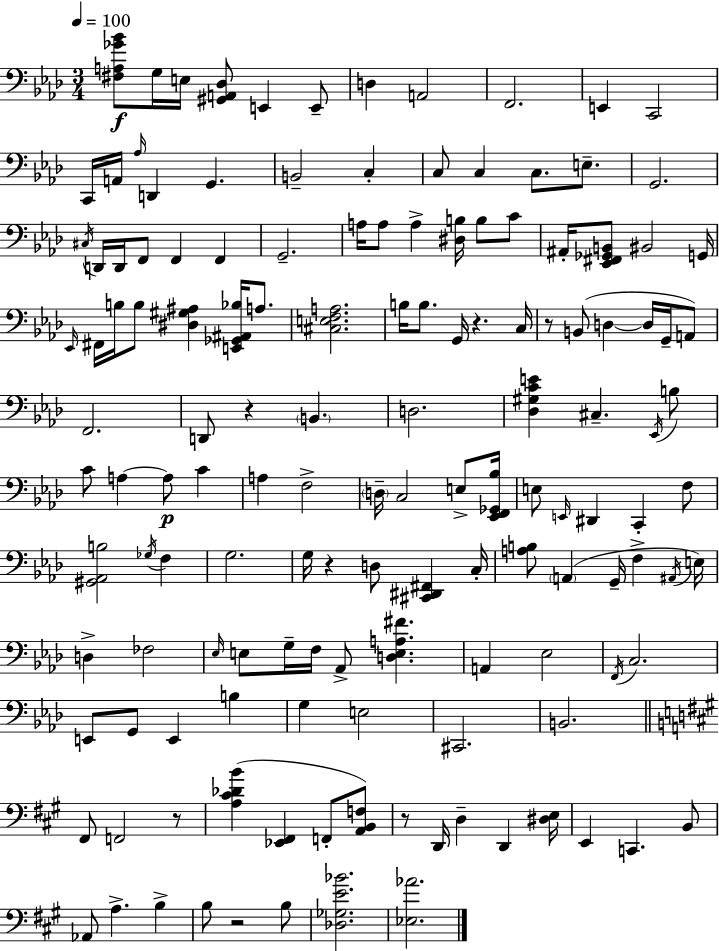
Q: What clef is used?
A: bass